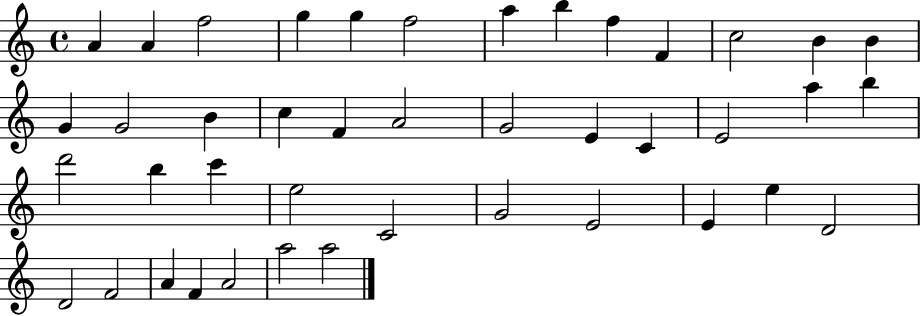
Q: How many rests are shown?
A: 0